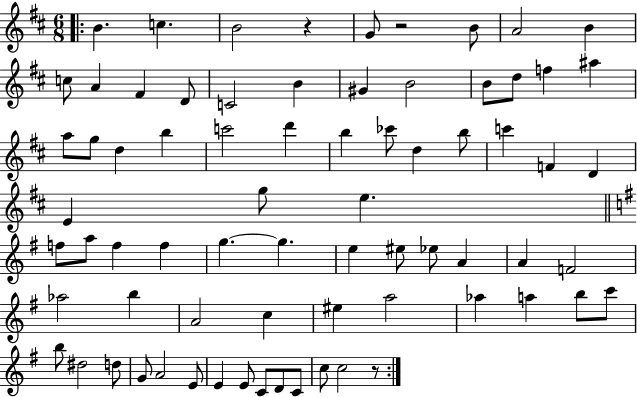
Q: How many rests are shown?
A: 3